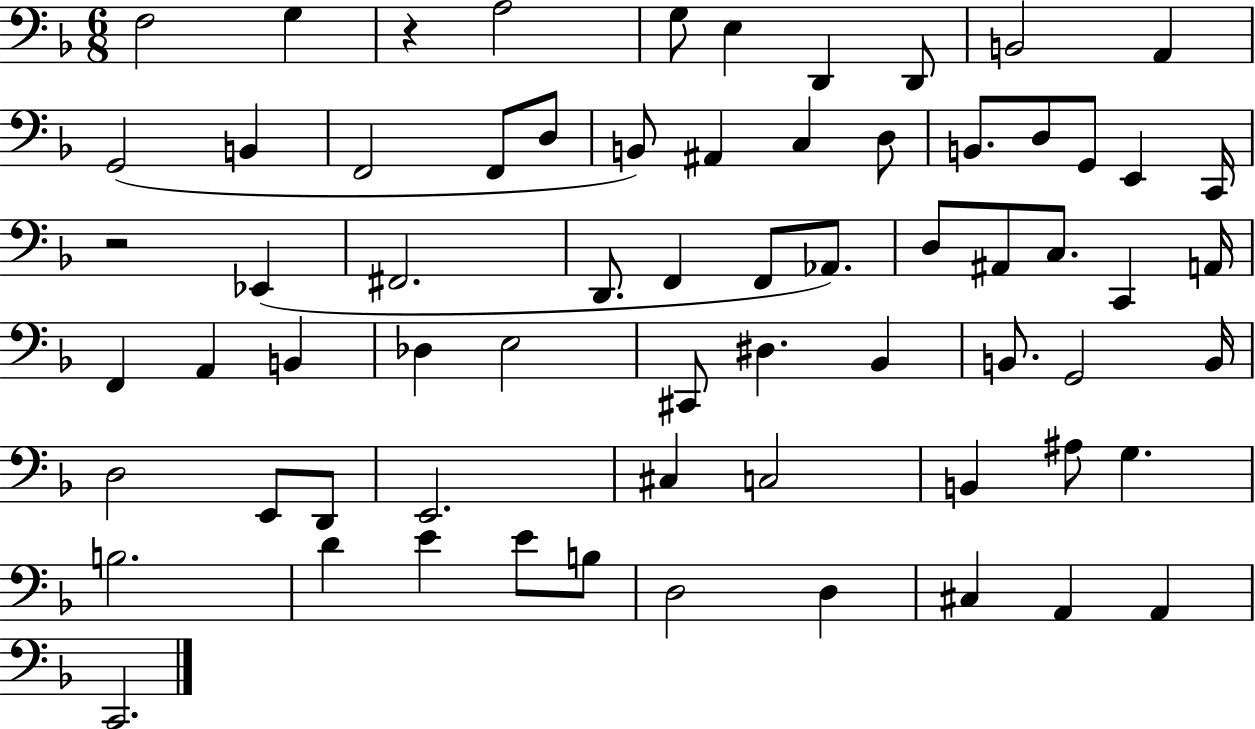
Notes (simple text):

F3/h G3/q R/q A3/h G3/e E3/q D2/q D2/e B2/h A2/q G2/h B2/q F2/h F2/e D3/e B2/e A#2/q C3/q D3/e B2/e. D3/e G2/e E2/q C2/s R/h Eb2/q F#2/h. D2/e. F2/q F2/e Ab2/e. D3/e A#2/e C3/e. C2/q A2/s F2/q A2/q B2/q Db3/q E3/h C#2/e D#3/q. Bb2/q B2/e. G2/h B2/s D3/h E2/e D2/e E2/h. C#3/q C3/h B2/q A#3/e G3/q. B3/h. D4/q E4/q E4/e B3/e D3/h D3/q C#3/q A2/q A2/q C2/h.